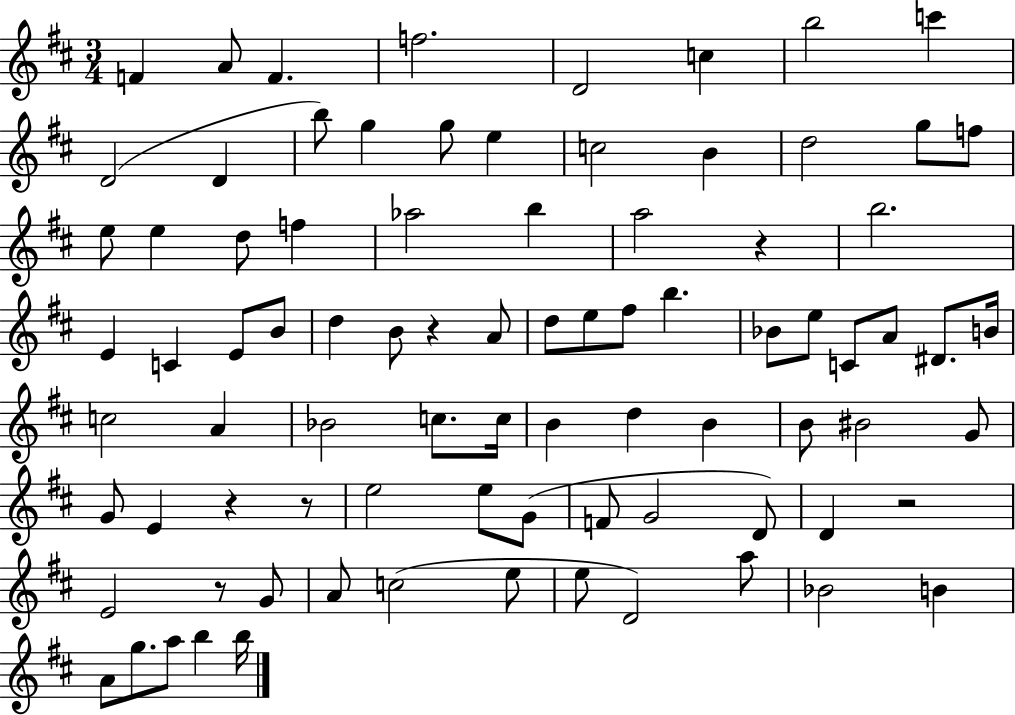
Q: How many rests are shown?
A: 6